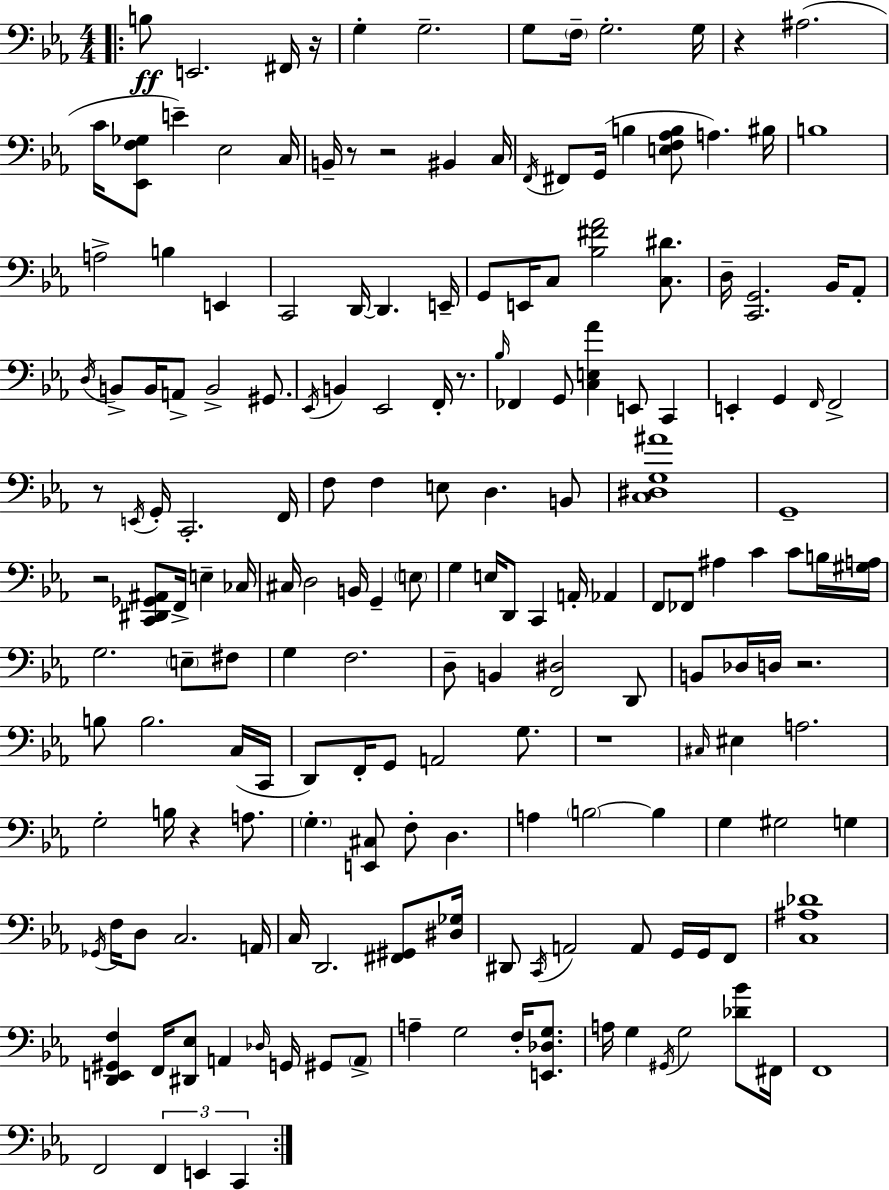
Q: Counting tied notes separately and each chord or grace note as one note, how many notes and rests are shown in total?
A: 182